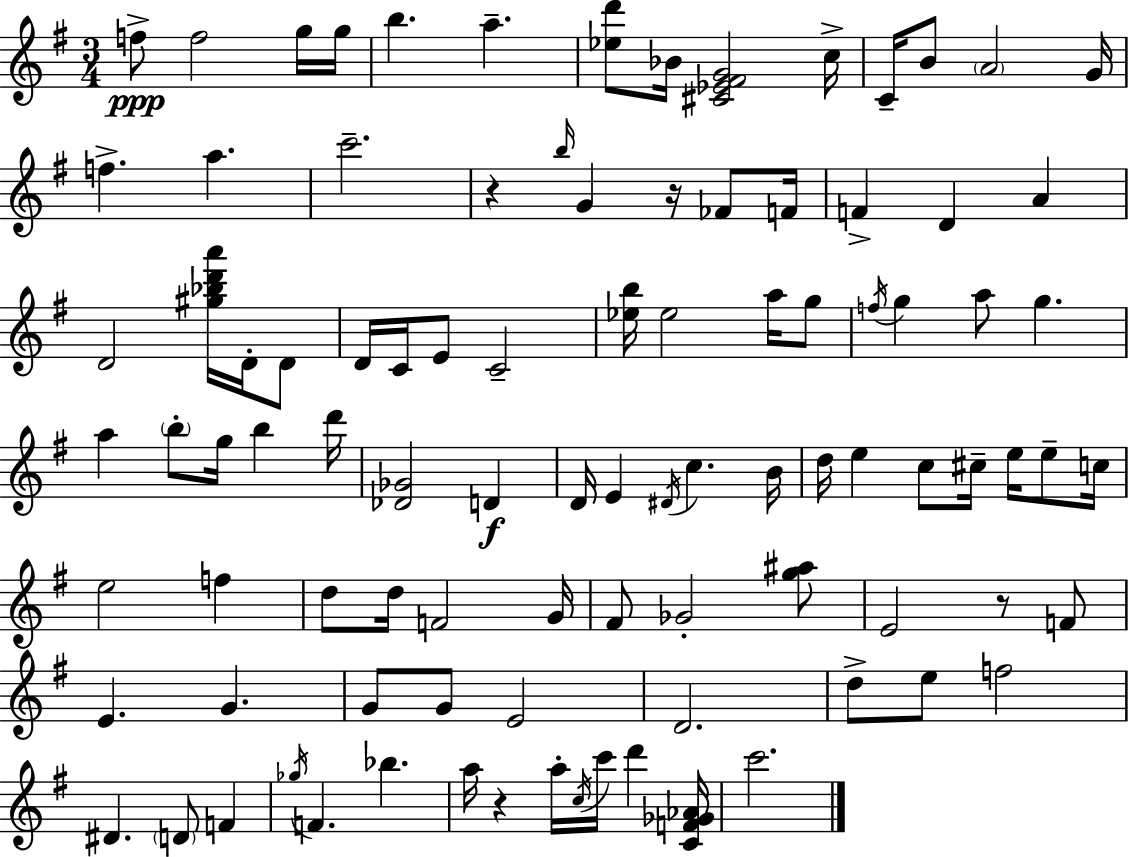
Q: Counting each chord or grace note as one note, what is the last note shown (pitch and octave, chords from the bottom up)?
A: C6